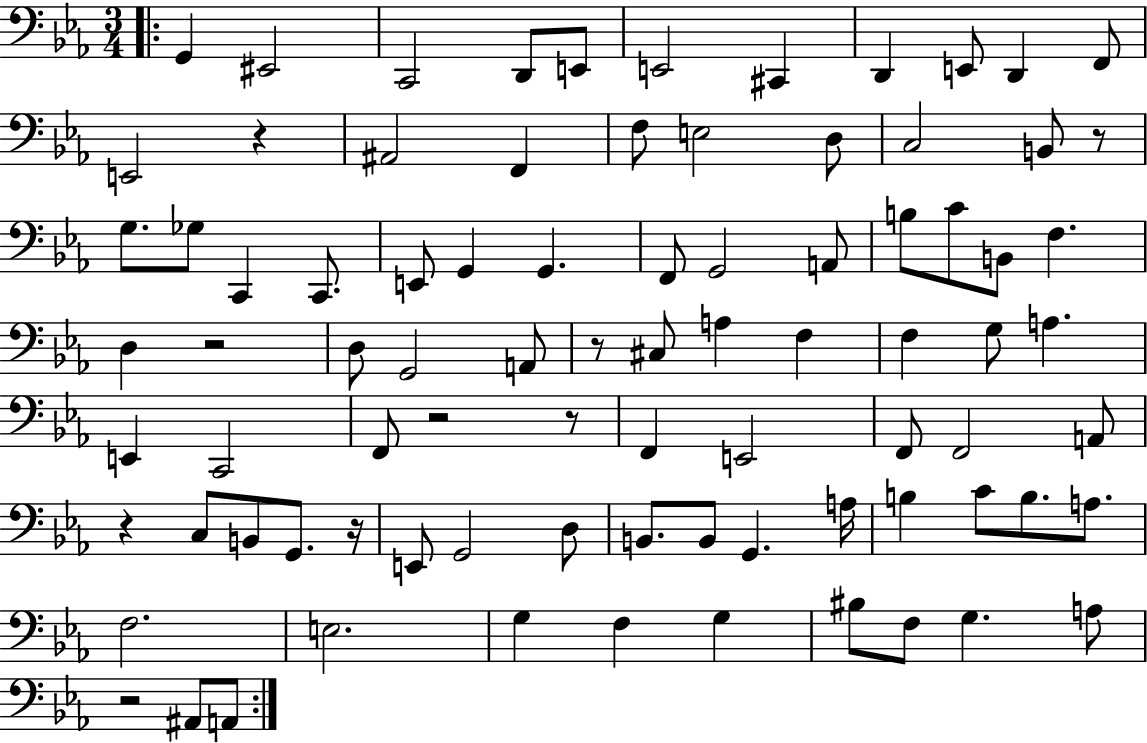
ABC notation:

X:1
T:
M:3/4
L:1/8
K:Eb clef=bass
|: G,,2 ^E,,4 | C,,4 D,, =E,, | =E,,4 ^C,,2 | D,,2 =E,, D,,2 F,, |
=E,,4 z2 | ^A,,4 F,,2 | F, =E,4 D, | C,4 =B,, z |
G,3/2 _G, C,,2 C,,3/2 | =E,, G,,2 G,,3 | F,, G,,4 =A,, | =B, C =B,, F,3 |
D,2 z4 | D, G,,4 =A,, | z ^C, =A,2 F,2 | F,2 G, =A,3 |
=E,,2 C,,4 | F,, z4 z | F,,2 =E,,4 | F,, F,,4 =A,, |
z2 C, =B,, G,,3/2 z/2 | =E,, G,,4 D, | =B,,3/2 =B,, G,,3 =A,/2 | =B,2 C =B,3/2 =A,3/2 |
F,6 | =E,6 | G,2 F,2 G,2 | ^B, F, G,3 =A, |
z4 ^A,, =A,, :|